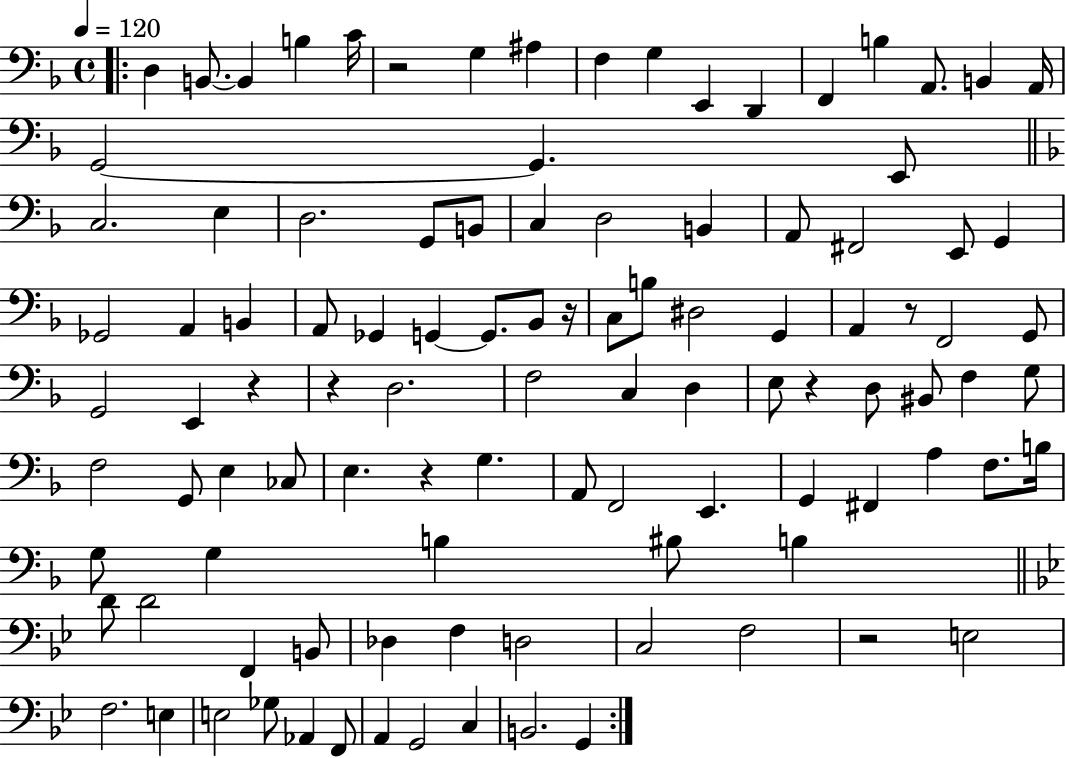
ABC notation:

X:1
T:
M:C
L:1/8
Q:1/4=120
K:F clef=bass
|: D,2 =B,,3/2- =B,,2 =B,2 C/2 | z4 G,2 ^A,2 | F,2 G,2 E,,2 D,,2 | F,,2 =B,2 A,,3/2 =B,,2 A,,/2 |
G,,4- G,,3 E,, ||
K:Dm clef=bass
C,6 E,2 | D,6 G,, =B,, | C,2 D,4 =B,,2 | A,, ^F,,4 E,, G,,2 |
_G,,4 A,,2 =B,,2 | A,, _G,,2 =G,,2- =G,,3/2 B,, z/2 | C, =B, ^D,4 G,,2 | A,,2 z F,,4 G,, |
G,,4 E,,2 z2 | z2 D,6 | F,4 C,2 D,2 | E, z2 D, ^B,, F,2 G, |
F,4 G,, E,2 _C, | E,3 z2 G,3 | A,, F,,4 E,,3 | G,,2 ^F,,2 A,2 =F,3/2 =B,/2 |
G, G,2 =B,2 ^B, =B,2 ||
K:Gm clef=bass
D D4 F,,2 =B,, | _D,2 F,2 =D,4 | C,4 F,4 | z4 =E,4 |
F,6 =E,2 | =E,4 _G, _A,,2 F,, | A,,2 G,,4 C,2 | =B,,6 G,,2 :|